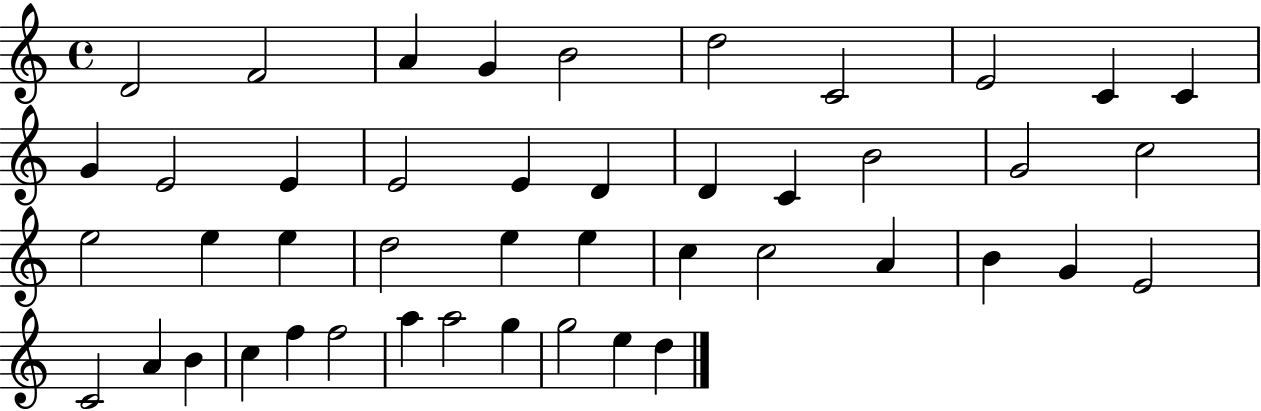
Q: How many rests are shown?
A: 0